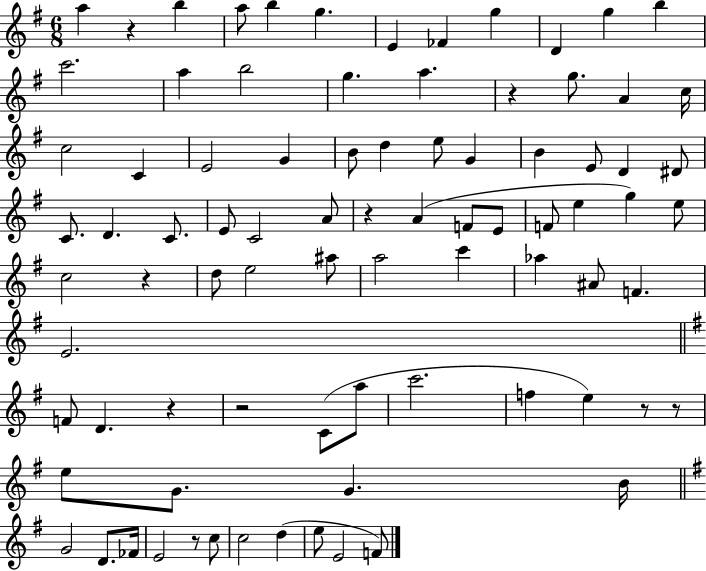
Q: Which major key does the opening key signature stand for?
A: G major